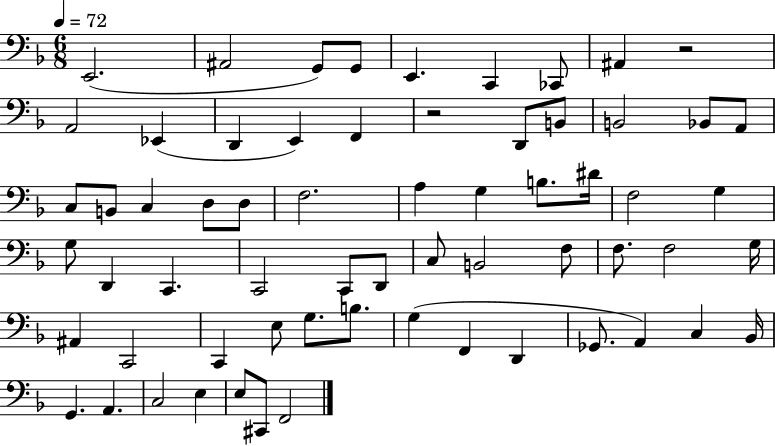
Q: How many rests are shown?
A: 2